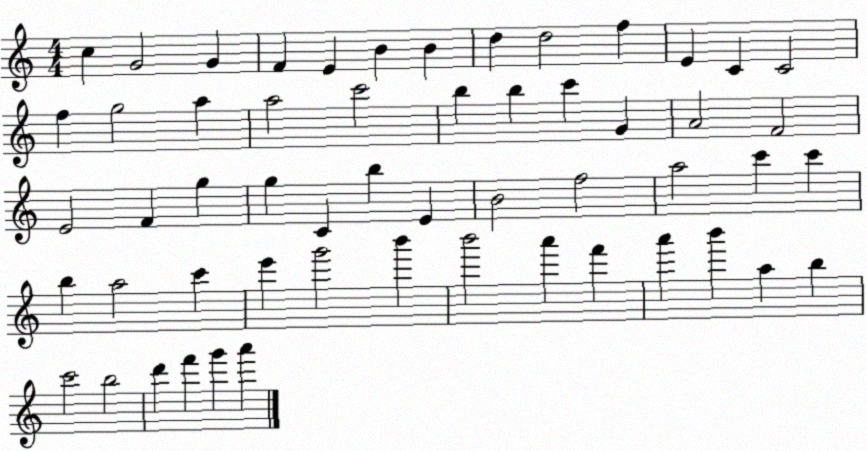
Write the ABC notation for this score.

X:1
T:
M:4/4
L:1/8
K:C
c2 G4 G2 | F2 E2 B2 B2 | d2 d4 f2 | E2 C2 C4 |
f2 g4 a2 | a4 c'4 | b2 b2 c'2 G2 | A4 F4 |
E4 F2 g2 | g2 C2 b2 E2 | B4 f4 | a4 c'2 c'2 |
b2 a4 c'2 | e'2 g'4 b'2 | b'4 a'2 f'2 | a'2 b'2 a2 b2 |
c'4 b4 | d'2 f'2 g'2 a'2 |]